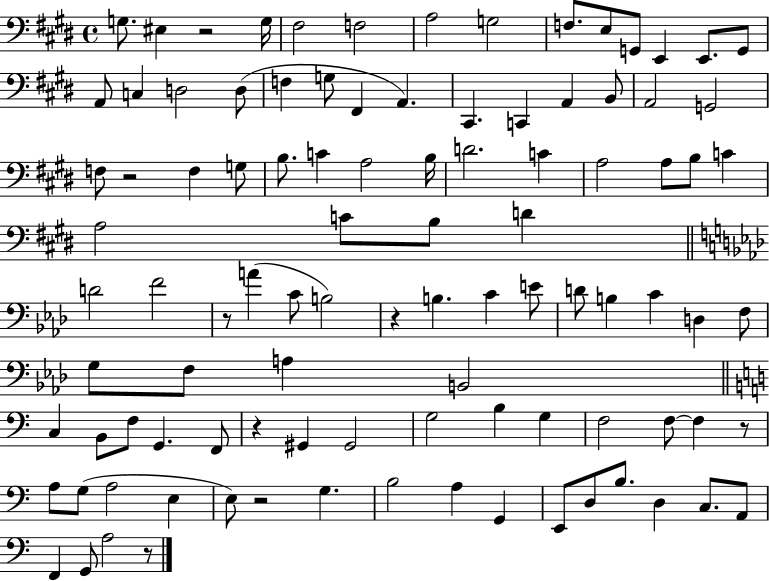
G3/e. E#3/q R/h G3/s F#3/h F3/h A3/h G3/h F3/e. E3/e G2/e E2/q E2/e. G2/e A2/e C3/q D3/h D3/e F3/q G3/e F#2/q A2/q. C#2/q. C2/q A2/q B2/e A2/h G2/h F3/e R/h F3/q G3/e B3/e. C4/q A3/h B3/s D4/h. C4/q A3/h A3/e B3/e C4/q A3/h C4/e B3/e D4/q D4/h F4/h R/e A4/q C4/e B3/h R/q B3/q. C4/q E4/e D4/e B3/q C4/q D3/q F3/e G3/e F3/e A3/q B2/h C3/q B2/e F3/e G2/q. F2/e R/q G#2/q G#2/h G3/h B3/q G3/q F3/h F3/e F3/q R/e A3/e G3/e A3/h E3/q E3/e R/h G3/q. B3/h A3/q G2/q E2/e D3/e B3/e. D3/q C3/e. A2/e F2/q G2/e A3/h R/e